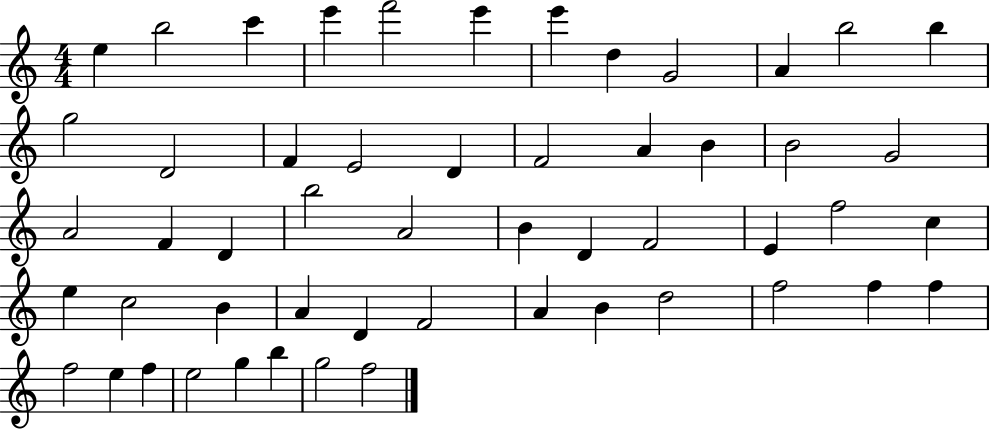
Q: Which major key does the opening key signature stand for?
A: C major